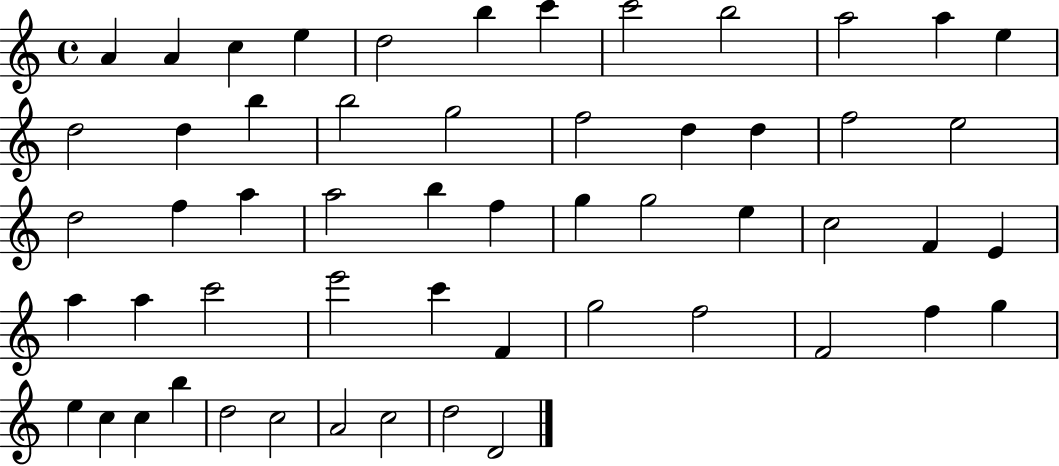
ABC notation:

X:1
T:
M:C
L:1/8
K:C
A2 A2 c2 e2 | d4 b2 c'2 | c'4 b4 | a4 a2 e2 |
d4 d2 b2 | b4 g4 | f4 d2 d2 | f4 e4 |
d4 f2 a2 | a4 b2 f2 | g2 g4 e2 | c4 F2 E2 |
a2 a2 c'4 | e'4 c'2 F2 | g4 f4 | F4 f2 g2 |
e2 c2 c2 b2 | d4 c4 | A4 c4 | d4 D4 |]